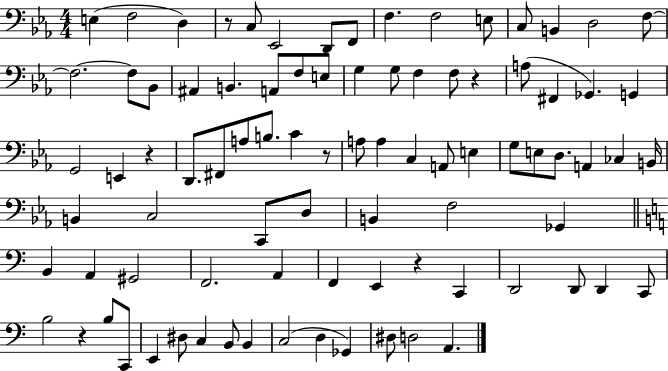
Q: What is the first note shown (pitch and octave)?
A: E3